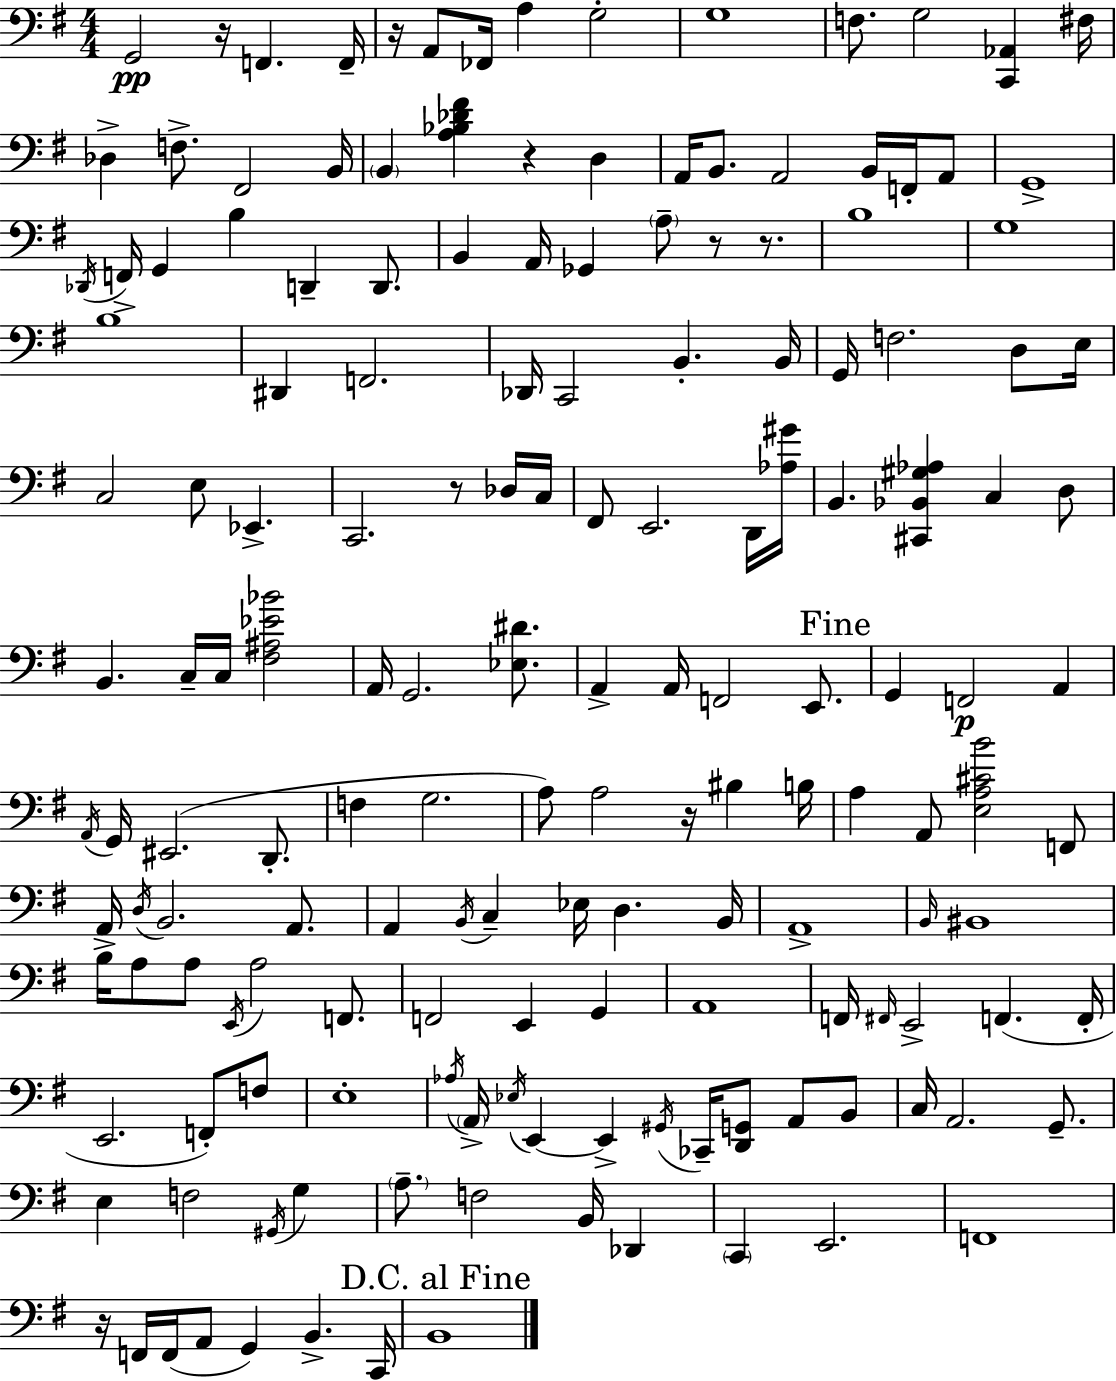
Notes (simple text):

G2/h R/s F2/q. F2/s R/s A2/e Fb2/s A3/q G3/h G3/w F3/e. G3/h [C2,Ab2]/q F#3/s Db3/q F3/e. F#2/h B2/s B2/q [A3,Bb3,Db4,F#4]/q R/q D3/q A2/s B2/e. A2/h B2/s F2/s A2/e G2/w {Db2/s} F2/s G2/q B3/q D2/q D2/e. B2/q A2/s Gb2/q A3/e R/e R/e. B3/w G3/w B3/w D#2/q F2/h. Db2/s C2/h B2/q. B2/s G2/s F3/h. D3/e E3/s C3/h E3/e Eb2/q. C2/h. R/e Db3/s C3/s F#2/e E2/h. D2/s [Ab3,G#4]/s B2/q. [C#2,Bb2,G#3,Ab3]/q C3/q D3/e B2/q. C3/s C3/s [F#3,A#3,Eb4,Bb4]/h A2/s G2/h. [Eb3,D#4]/e. A2/q A2/s F2/h E2/e. G2/q F2/h A2/q {A2/s} G2/s E#2/h. D2/e. F3/q G3/h. A3/e A3/h R/s B#3/q B3/s A3/q A2/e [E3,A3,C#4,B4]/h F2/e A2/s {D3/s} B2/h. A2/e. A2/q {B2/s} C3/q Eb3/s D3/q. B2/s A2/w {B2/s} B#2/w B3/s A3/e A3/e {E2/s} A3/h F2/e. F2/h E2/q G2/q A2/w F2/s {F#2/s} E2/h F2/q. F2/s E2/h. F2/e F3/e E3/w {Ab3/s} A2/s {Eb3/s} E2/q E2/q {G#2/s} Cb2/s [D2,G2]/e A2/e B2/e C3/s A2/h. G2/e. E3/q F3/h {G#2/s} G3/q A3/e. F3/h B2/s Db2/q C2/q E2/h. F2/w R/s F2/s F2/s A2/e G2/q B2/q. C2/s B2/w